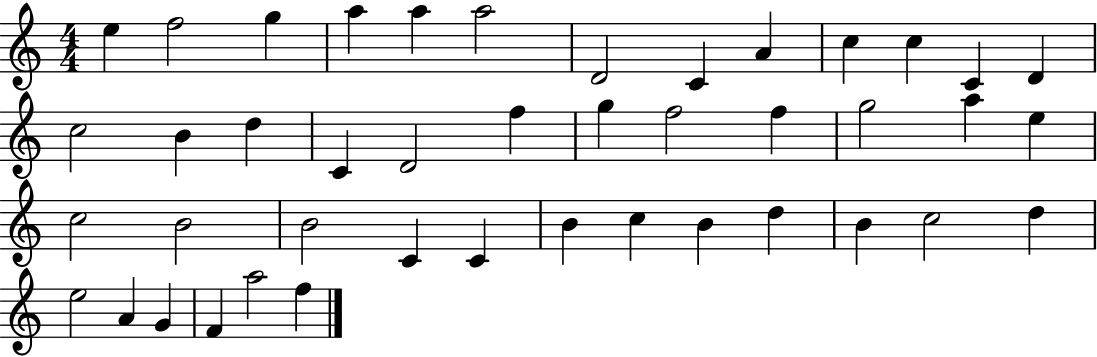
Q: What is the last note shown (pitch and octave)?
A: F5